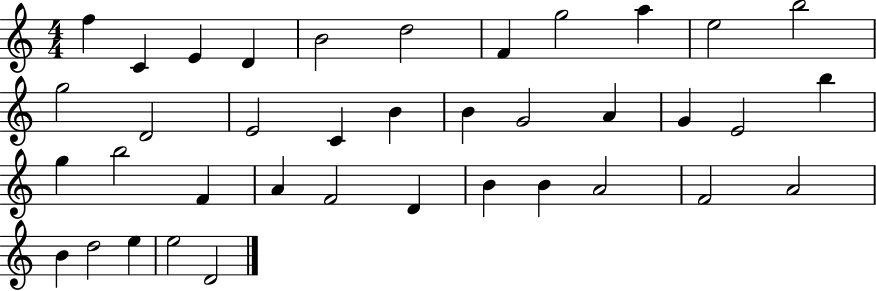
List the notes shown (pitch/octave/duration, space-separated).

F5/q C4/q E4/q D4/q B4/h D5/h F4/q G5/h A5/q E5/h B5/h G5/h D4/h E4/h C4/q B4/q B4/q G4/h A4/q G4/q E4/h B5/q G5/q B5/h F4/q A4/q F4/h D4/q B4/q B4/q A4/h F4/h A4/h B4/q D5/h E5/q E5/h D4/h